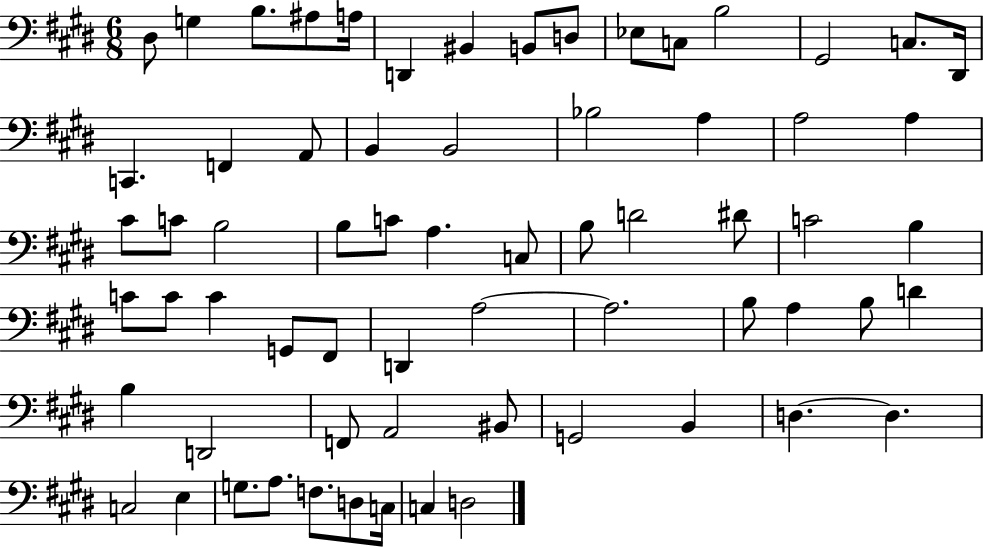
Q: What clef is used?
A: bass